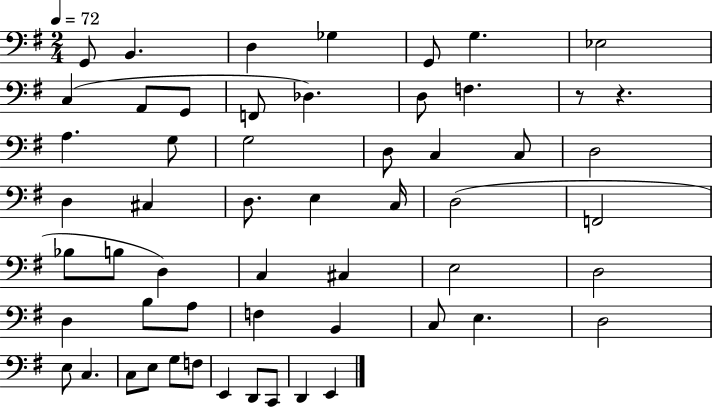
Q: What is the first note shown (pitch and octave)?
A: G2